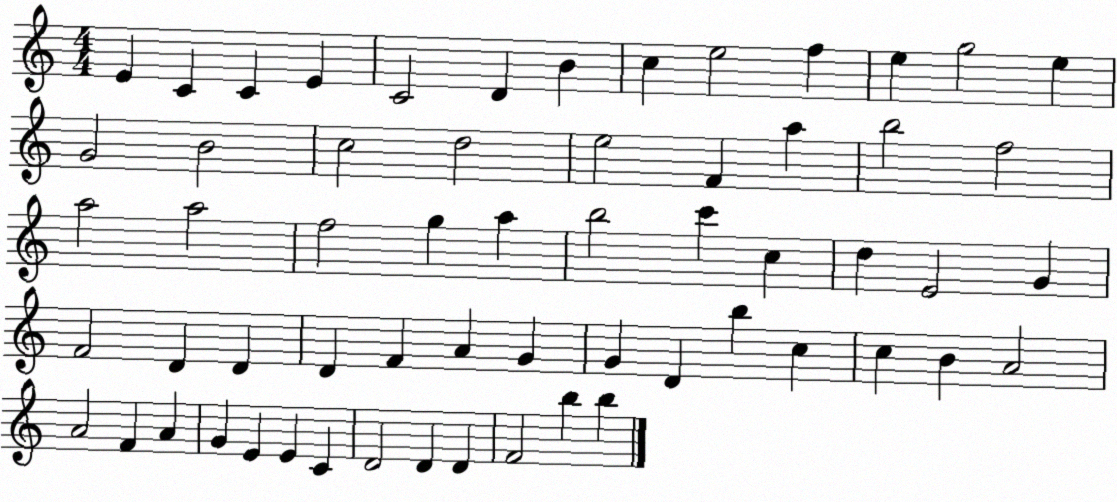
X:1
T:
M:4/4
L:1/8
K:C
E2 C2 C2 E2 | C4 D2 B2 | c2 e4 f2 | e2 g4 e2 |
G4 B4 | c4 d4 | e4 F2 a2 | b4 f4 |
a4 a4 | f4 g2 a2 | b4 c'2 c2 | d2 E4 G2 |
F4 D2 D2 | D2 F2 A2 G2 | G2 D2 b2 c2 | c2 B2 A4 |
A4 F2 A2 | G2 E2 E2 C2 | D4 D2 D2 | F4 b2 b2 |]